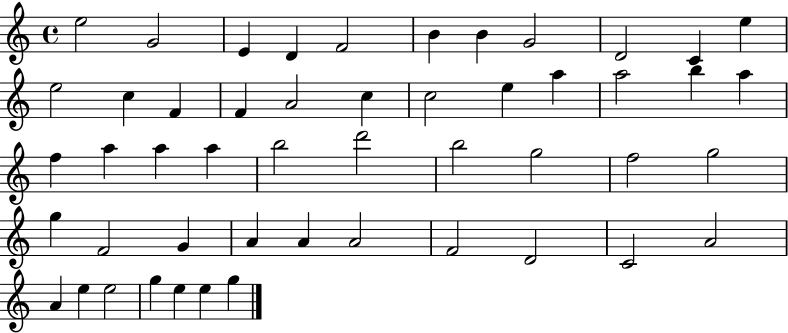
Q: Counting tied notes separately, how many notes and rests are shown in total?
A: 50